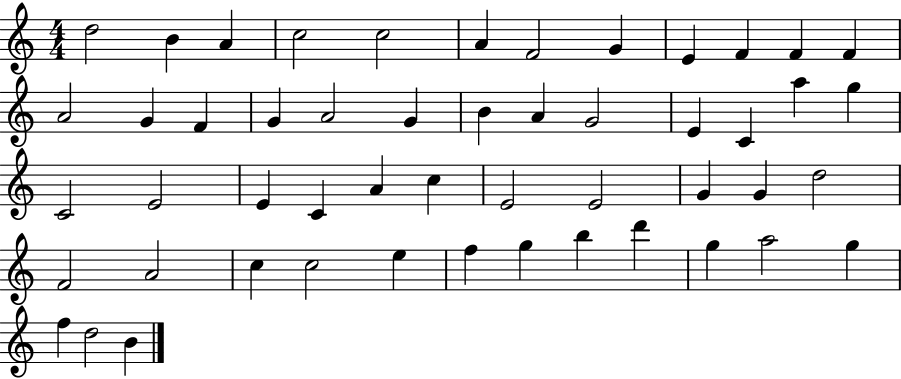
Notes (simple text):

D5/h B4/q A4/q C5/h C5/h A4/q F4/h G4/q E4/q F4/q F4/q F4/q A4/h G4/q F4/q G4/q A4/h G4/q B4/q A4/q G4/h E4/q C4/q A5/q G5/q C4/h E4/h E4/q C4/q A4/q C5/q E4/h E4/h G4/q G4/q D5/h F4/h A4/h C5/q C5/h E5/q F5/q G5/q B5/q D6/q G5/q A5/h G5/q F5/q D5/h B4/q